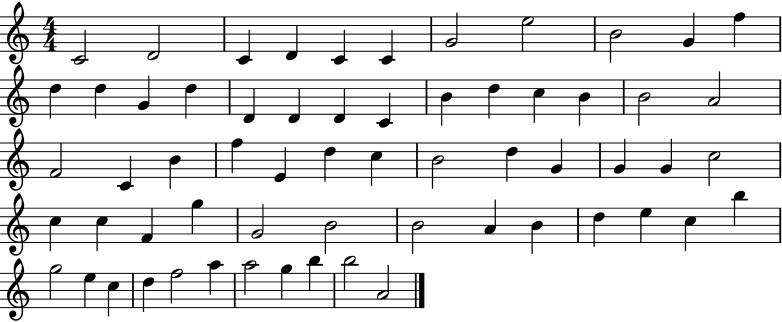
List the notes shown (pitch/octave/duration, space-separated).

C4/h D4/h C4/q D4/q C4/q C4/q G4/h E5/h B4/h G4/q F5/q D5/q D5/q G4/q D5/q D4/q D4/q D4/q C4/q B4/q D5/q C5/q B4/q B4/h A4/h F4/h C4/q B4/q F5/q E4/q D5/q C5/q B4/h D5/q G4/q G4/q G4/q C5/h C5/q C5/q F4/q G5/q G4/h B4/h B4/h A4/q B4/q D5/q E5/q C5/q B5/q G5/h E5/q C5/q D5/q F5/h A5/q A5/h G5/q B5/q B5/h A4/h